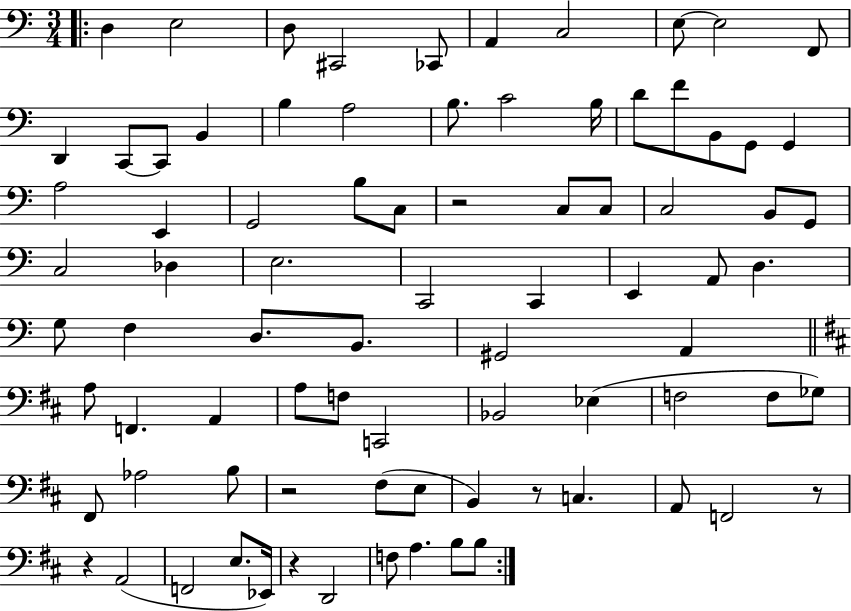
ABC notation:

X:1
T:
M:3/4
L:1/8
K:C clef=bass
|: D,2 E,4 | D, ^C,,4 _C,, | A,,2 C,4 | E,- E,4 F,, |
D,,2 C,,- C,, B,,2 | B,2 A,4 | B,3/2 C4 B,/2 | D F B,, G,, G,,2 |
A,4 E,,2 | G,,4 B, C, | z4 C, C, | C,4 B,, G,, |
C,4 _D,2 | E,6 | C,,4 C,,2 | E,,2 A,, D,3 |
G, F,2 D,3/2 B,,3/2 | ^G,,4 A,,2 ||
K:Bm clef=bass
A, =F,,3 A,,2 | A, =F, =C,,4 | _B,,4 (_E,2 | =F,4 =F, _G,) |
F,, _A,4 B, | z4 (F, E, | B,,2) z =C,3 | A,, =F,,4 z |
z2 (A,,4 | =F,,4 E,3/2 _E,,/2) | z2 D,,4 | =F, A,3 B, B, :|